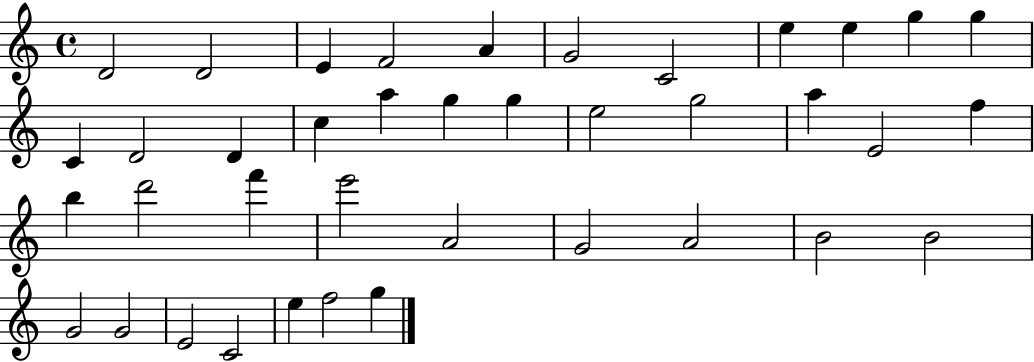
{
  \clef treble
  \time 4/4
  \defaultTimeSignature
  \key c \major
  d'2 d'2 | e'4 f'2 a'4 | g'2 c'2 | e''4 e''4 g''4 g''4 | \break c'4 d'2 d'4 | c''4 a''4 g''4 g''4 | e''2 g''2 | a''4 e'2 f''4 | \break b''4 d'''2 f'''4 | e'''2 a'2 | g'2 a'2 | b'2 b'2 | \break g'2 g'2 | e'2 c'2 | e''4 f''2 g''4 | \bar "|."
}